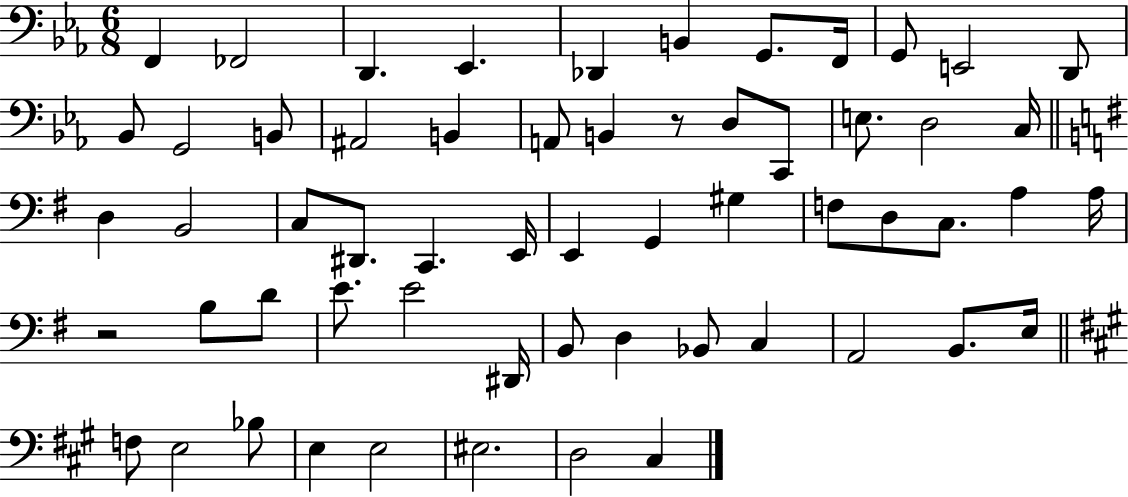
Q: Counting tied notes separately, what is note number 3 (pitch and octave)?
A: D2